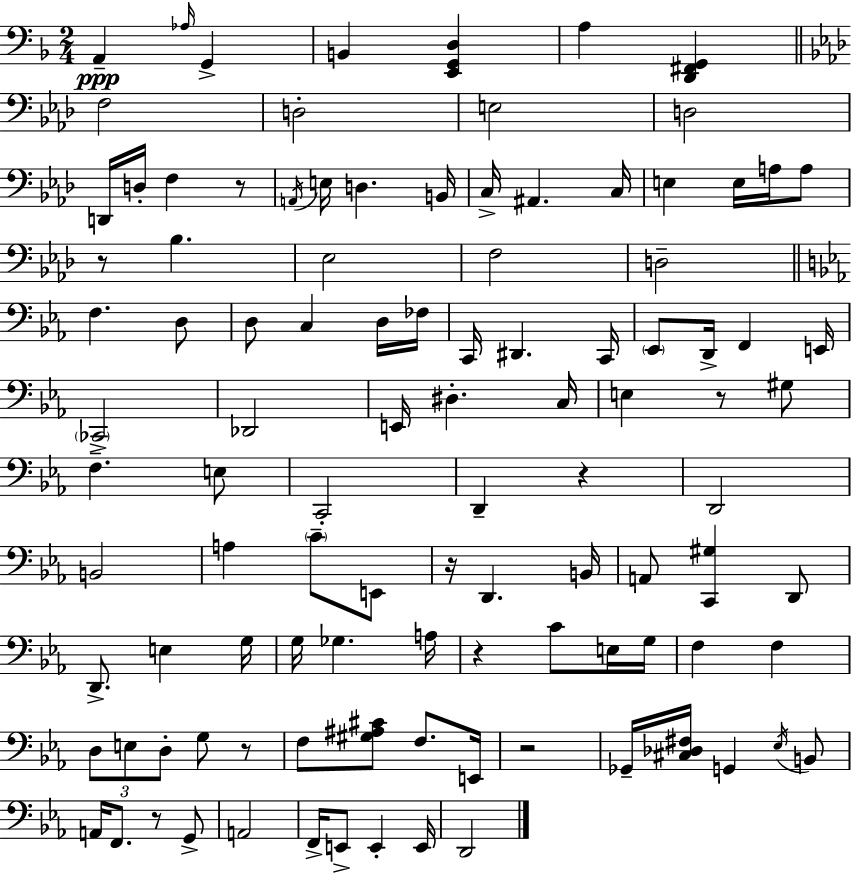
{
  \clef bass
  \numericTimeSignature
  \time 2/4
  \key f \major
  a,4--\ppp \grace { aes16 } g,4-> | b,4 <e, g, d>4 | a4 <d, fis, g,>4 | \bar "||" \break \key aes \major f2 | d2-. | e2 | d2 | \break d,16 d16-. f4 r8 | \acciaccatura { a,16 } e16 d4. b,16 | c16-> ais,4. c16 | e4 e16 a16 a8 | \break r8 bes4. | ees2 | f2 | d2-- | \break \bar "||" \break \key ees \major f4. d8 | d8 c4 d16 fes16 | c,16 dis,4. c,16 | \parenthesize ees,8 d,16-> f,4 e,16 | \break \parenthesize ces,2-> | des,2 | e,16 dis4.-. c16 | e4 r8 gis8 | \break f4.-- e8 | c,2-. | d,4-- r4 | d,2 | \break b,2 | a4 \parenthesize c'8-- e,8 | r16 d,4. b,16 | a,8 <c, gis>4 d,8 | \break d,8.-> e4 g16 | g16 ges4. a16 | r4 c'8 e16 g16 | f4 f4 | \break \tuplet 3/2 { d8 e8 d8-. } g8 r8 | f8 <gis ais cis'>8 f8. e,16 | r2 | ges,16-- <cis des fis>16 g,4 \acciaccatura { ees16 } b,8 | \break a,16 f,8. r8 g,8-> | a,2 | f,16-> e,8-> e,4-. e,16 | d,2 | \break \bar "|."
}